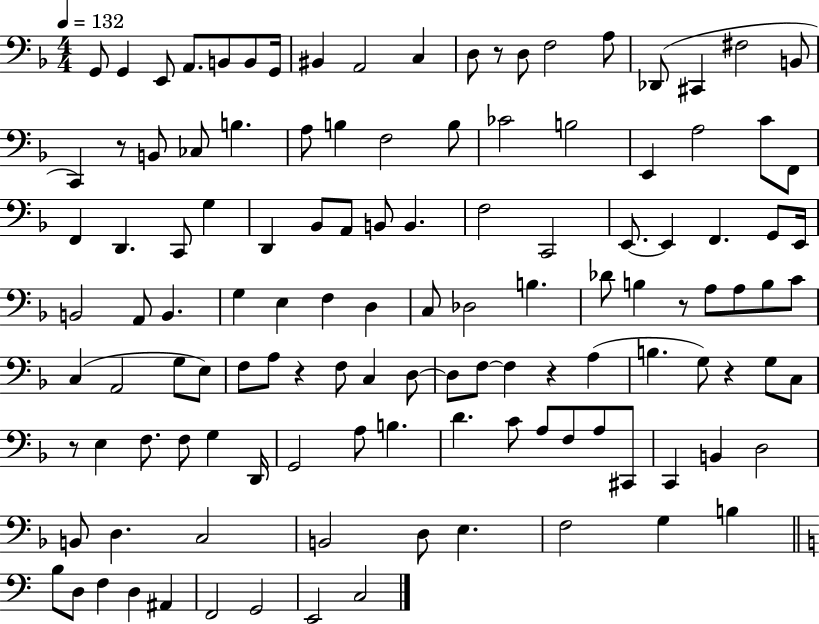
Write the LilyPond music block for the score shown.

{
  \clef bass
  \numericTimeSignature
  \time 4/4
  \key f \major
  \tempo 4 = 132
  g,8 g,4 e,8 a,8. b,8 b,8 g,16 | bis,4 a,2 c4 | d8 r8 d8 f2 a8 | des,8( cis,4 fis2 b,8 | \break c,4) r8 b,8 ces8 b4. | a8 b4 f2 b8 | ces'2 b2 | e,4 a2 c'8 f,8 | \break f,4 d,4. c,8 g4 | d,4 bes,8 a,8 b,8 b,4. | f2 c,2 | e,8.~ e,4 f,4. g,8 e,16 | \break b,2 a,8 b,4. | g4 e4 f4 d4 | c8 des2 b4. | des'8 b4 r8 a8 a8 b8 c'8 | \break c4( a,2 g8 e8) | f8 a8 r4 f8 c4 d8~ | d8 f8~ f4 r4 a4( | b4. g8) r4 g8 c8 | \break r8 e4 f8. f8 g4 d,16 | g,2 a8 b4. | d'4. c'8 a8 f8 a8 cis,8 | c,4 b,4 d2 | \break b,8 d4. c2 | b,2 d8 e4. | f2 g4 b4 | \bar "||" \break \key c \major b8 d8 f4 d4 ais,4 | f,2 g,2 | e,2 c2 | \bar "|."
}